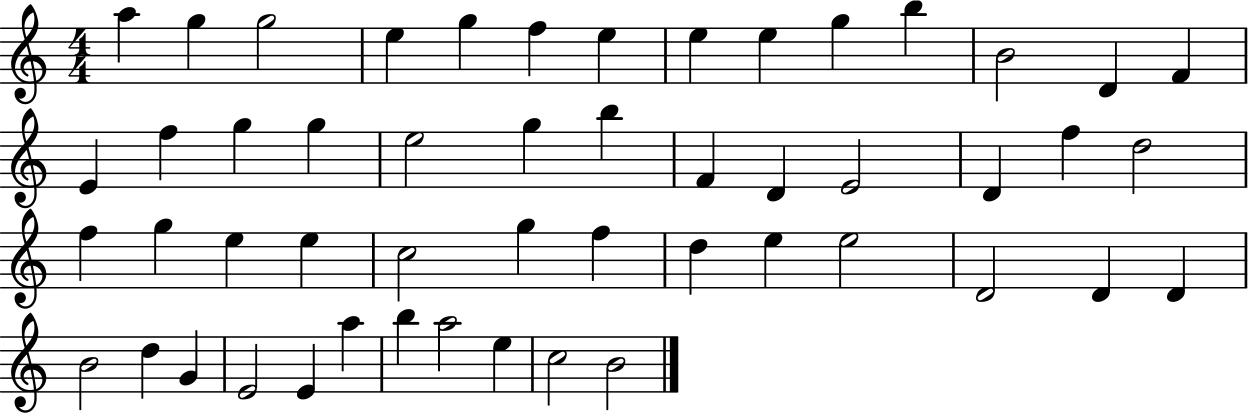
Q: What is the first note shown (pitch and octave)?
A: A5